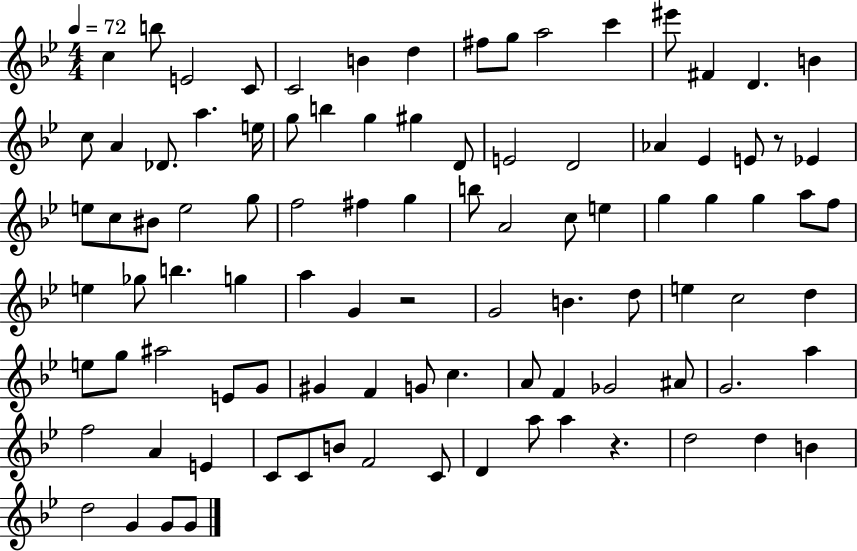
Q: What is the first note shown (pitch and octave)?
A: C5